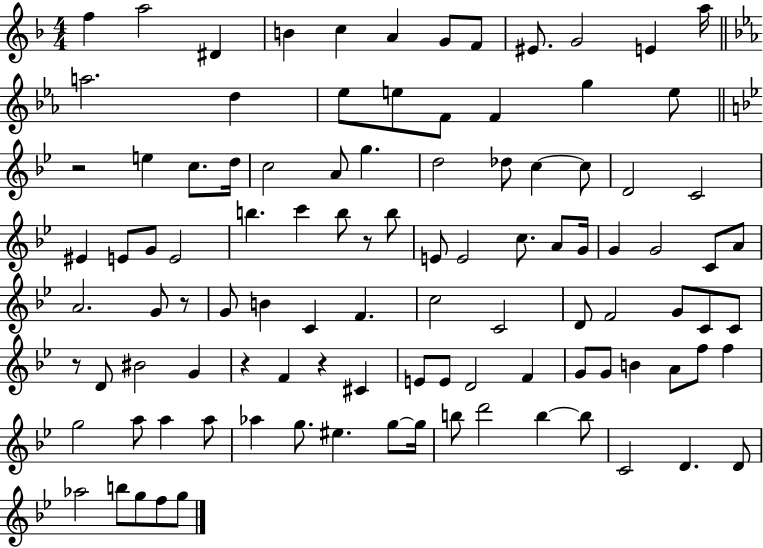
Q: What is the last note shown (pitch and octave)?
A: G5